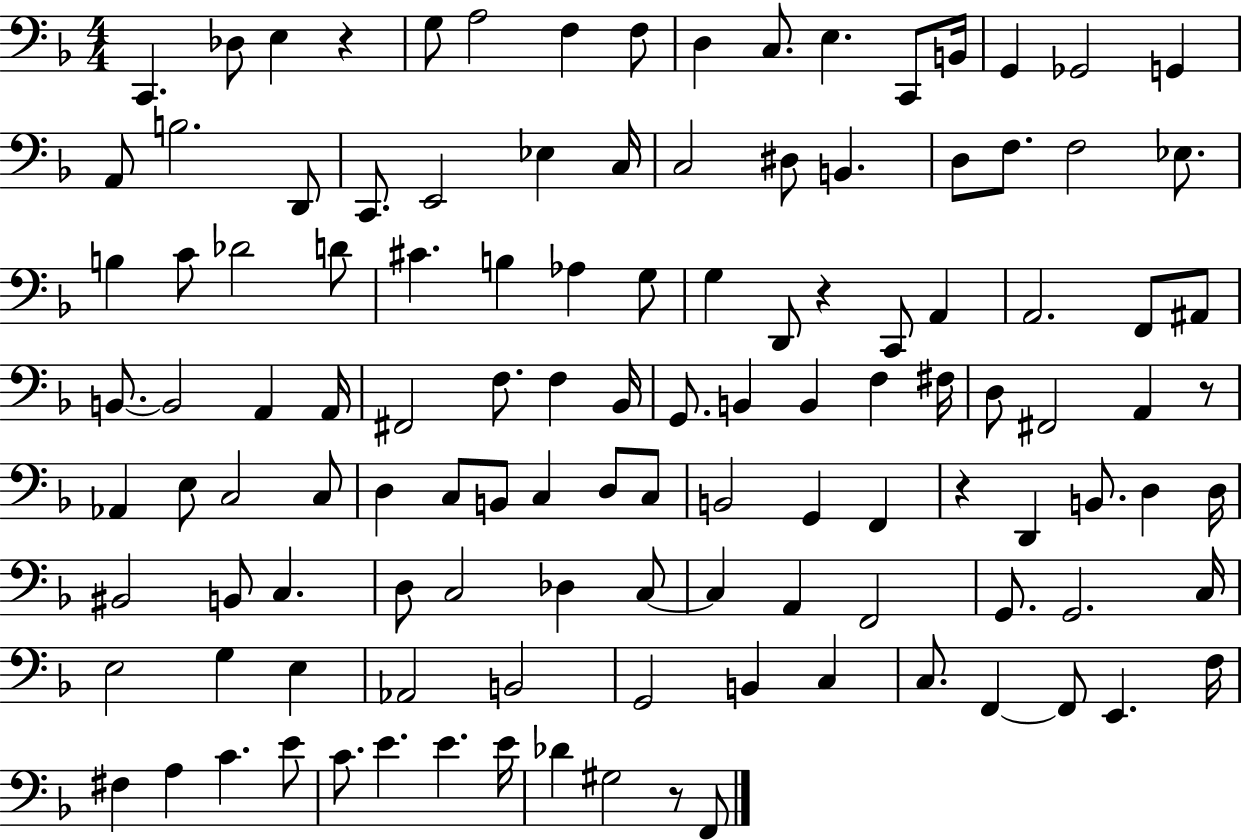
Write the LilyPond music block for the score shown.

{
  \clef bass
  \numericTimeSignature
  \time 4/4
  \key f \major
  c,4. des8 e4 r4 | g8 a2 f4 f8 | d4 c8. e4. c,8 b,16 | g,4 ges,2 g,4 | \break a,8 b2. d,8 | c,8. e,2 ees4 c16 | c2 dis8 b,4. | d8 f8. f2 ees8. | \break b4 c'8 des'2 d'8 | cis'4. b4 aes4 g8 | g4 d,8 r4 c,8 a,4 | a,2. f,8 ais,8 | \break b,8.~ b,2 a,4 a,16 | fis,2 f8. f4 bes,16 | g,8. b,4 b,4 f4 fis16 | d8 fis,2 a,4 r8 | \break aes,4 e8 c2 c8 | d4 c8 b,8 c4 d8 c8 | b,2 g,4 f,4 | r4 d,4 b,8. d4 d16 | \break bis,2 b,8 c4. | d8 c2 des4 c8~ | c4 a,4 f,2 | g,8. g,2. c16 | \break e2 g4 e4 | aes,2 b,2 | g,2 b,4 c4 | c8. f,4~ f,8 e,4. f16 | \break fis4 a4 c'4. e'8 | c'8. e'4. e'4. e'16 | des'4 gis2 r8 f,8 | \bar "|."
}